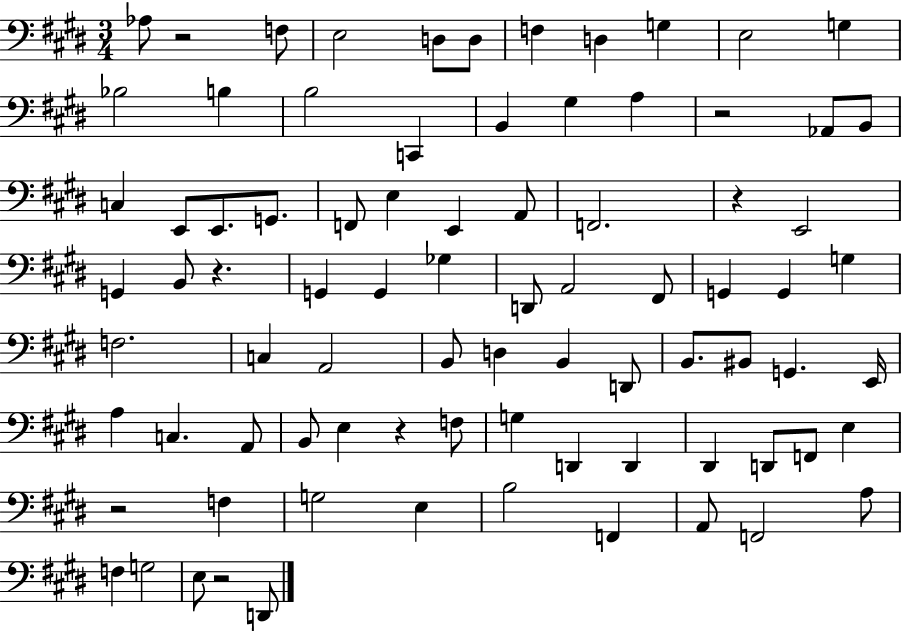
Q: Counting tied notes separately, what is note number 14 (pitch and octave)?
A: C2